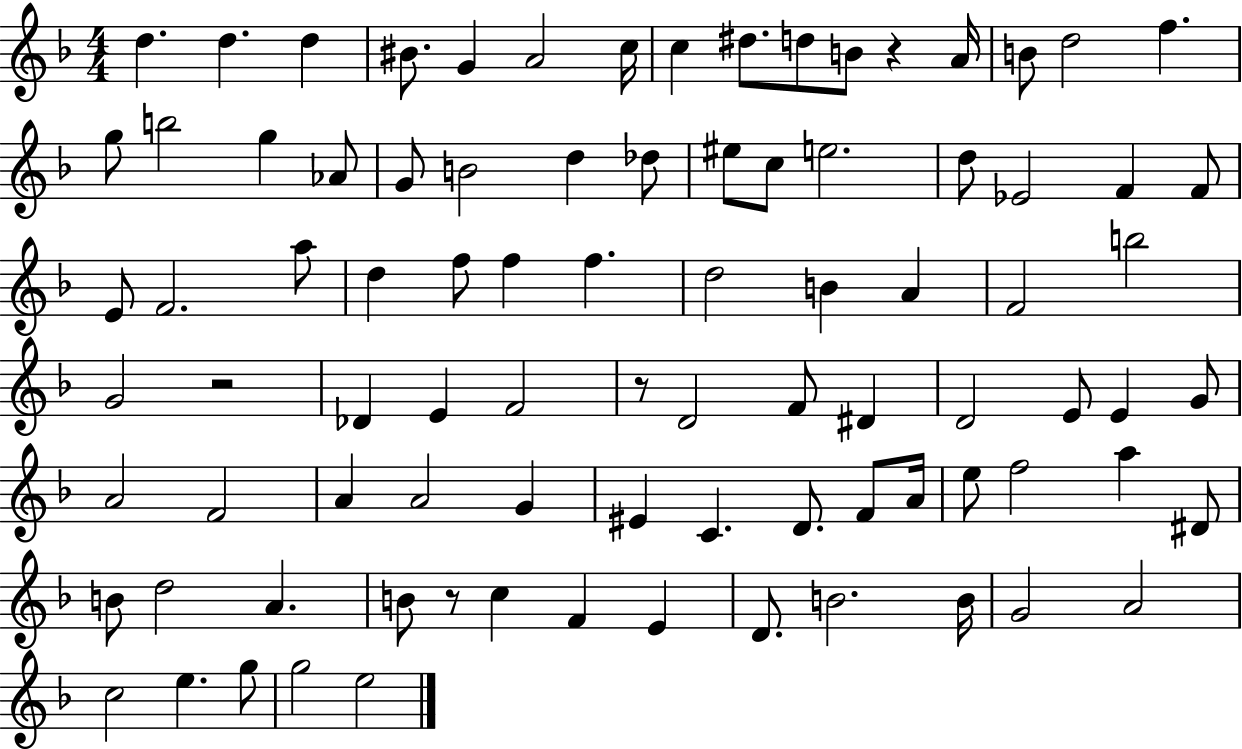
D5/q. D5/q. D5/q B#4/e. G4/q A4/h C5/s C5/q D#5/e. D5/e B4/e R/q A4/s B4/e D5/h F5/q. G5/e B5/h G5/q Ab4/e G4/e B4/h D5/q Db5/e E#5/e C5/e E5/h. D5/e Eb4/h F4/q F4/e E4/e F4/h. A5/e D5/q F5/e F5/q F5/q. D5/h B4/q A4/q F4/h B5/h G4/h R/h Db4/q E4/q F4/h R/e D4/h F4/e D#4/q D4/h E4/e E4/q G4/e A4/h F4/h A4/q A4/h G4/q E#4/q C4/q. D4/e. F4/e A4/s E5/e F5/h A5/q D#4/e B4/e D5/h A4/q. B4/e R/e C5/q F4/q E4/q D4/e. B4/h. B4/s G4/h A4/h C5/h E5/q. G5/e G5/h E5/h